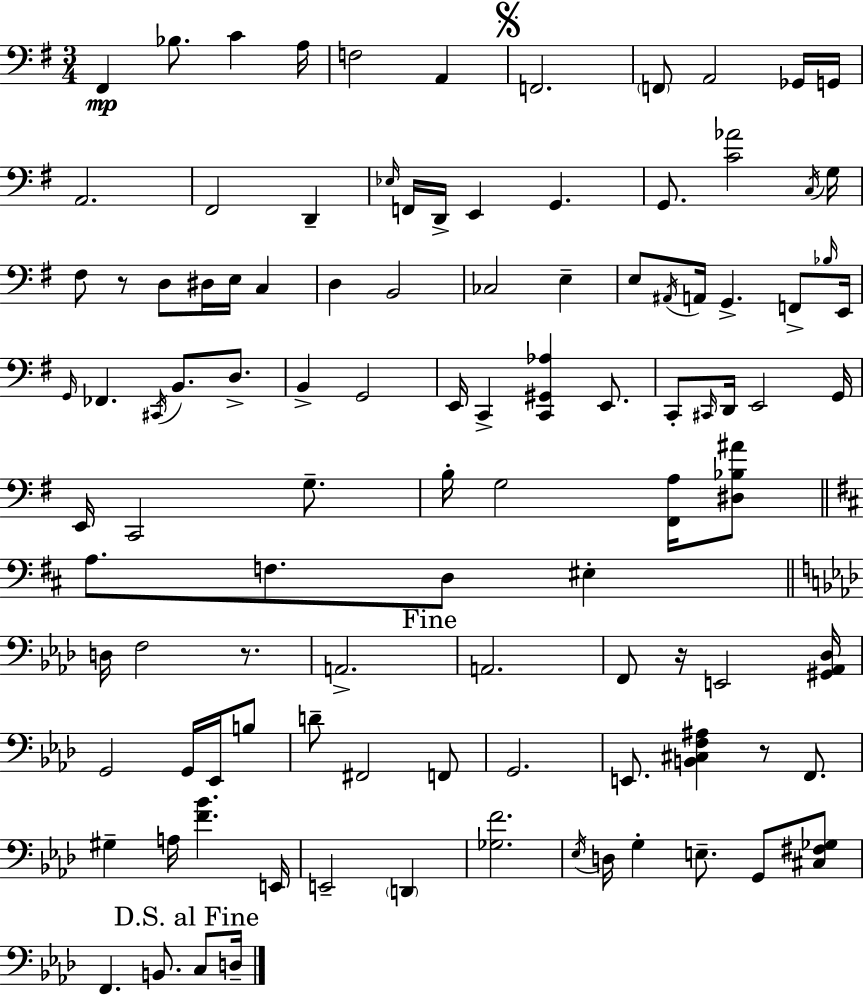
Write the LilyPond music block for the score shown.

{
  \clef bass
  \numericTimeSignature
  \time 3/4
  \key g \major
  fis,4\mp bes8. c'4 a16 | f2 a,4 | \mark \markup { \musicglyph "scripts.segno" } f,2. | \parenthesize f,8 a,2 ges,16 g,16 | \break a,2. | fis,2 d,4-- | \grace { ees16 } f,16 d,16-> e,4 g,4. | g,8. <c' aes'>2 \acciaccatura { c16 } g16 | \break fis8 r8 d8 dis16 e16 c4 | d4 b,2 | ces2 e4-- | e8 \acciaccatura { ais,16 } a,16 g,4.-> f,8-> \grace { bes16 } e,16 | \break \grace { g,16 } fes,4. \acciaccatura { cis,16 } b,8. d8.-> | b,4-> g,2 | e,16 c,4-> <c, gis, aes>4 e,8. | c,8-. \grace { cis,16 } d,16 e,2 g,16 | \break e,16 c,2 g8.-- | b16-. g2 <fis, a>16 <dis bes ais'>8 | \bar "||" \break \key d \major a8. f8. d8 eis4-. | \bar "||" \break \key f \minor d16 f2 r8. | a,2.-> | \once \override Score.RehearsalMark.break-visibility = #begin-of-line-invisible \once \override Score.RehearsalMark.self-alignment-X = #RIGHT \mark "Fine" a,2. | f,8 r16 e,2 <gis, aes, des>16 | \break g,2 g,16 ees,16 b8 | d'8-- fis,2 f,8 | g,2. | e,8. <b, cis f ais>4 r8 f,8. | \break gis4-- a16 <f' bes'>4. e,16 | e,2-- \parenthesize d,4 | <ges f'>2. | \acciaccatura { ees16 } d16 g4-. e8.-- g,8 <cis fis ges>8 | \break f,4. b,8. c8 d16-- | \once \override Score.RehearsalMark.break-visibility = #begin-of-line-invisible \once \override Score.RehearsalMark.self-alignment-X = #RIGHT \mark "D.S. al Fine" \bar "|."
}